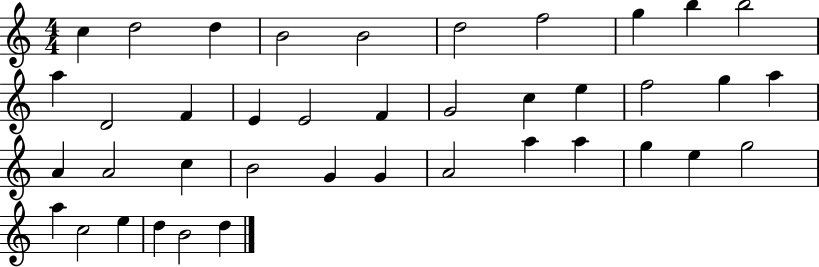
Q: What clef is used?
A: treble